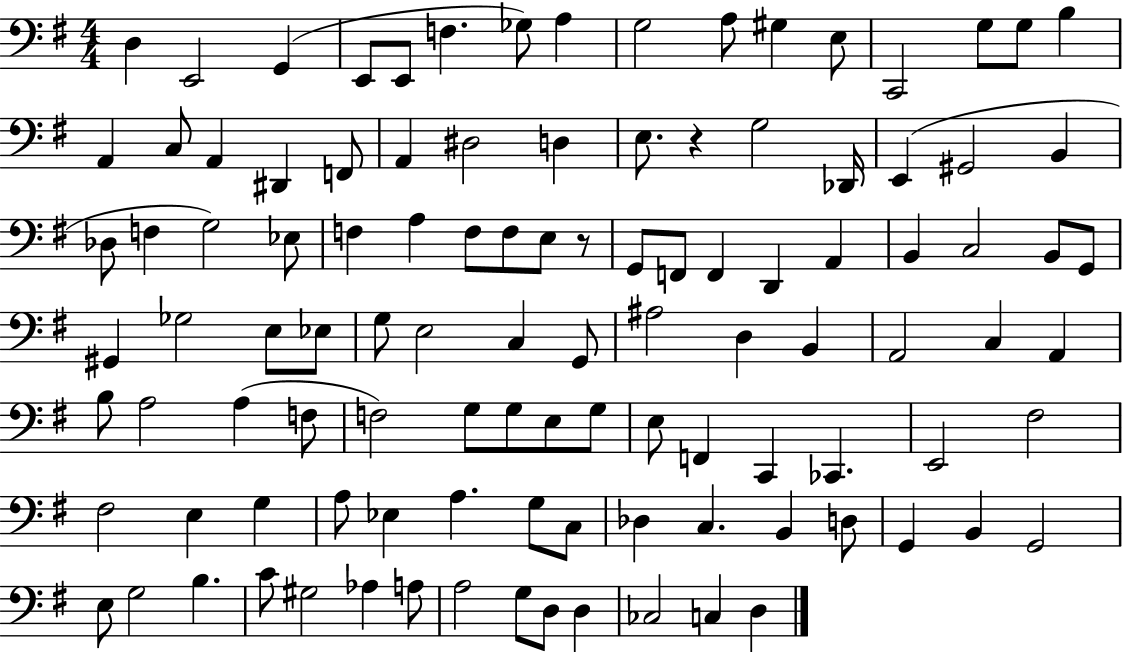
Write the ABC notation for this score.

X:1
T:
M:4/4
L:1/8
K:G clef=bass
D,2 E,,4 (G,,2 | E,, E,, =F,3 _G,) A,2 | G,4 A, ^G,2 E, | C,,4 G, G, B,2 |
A,,2 C, A,,2 ^D,,2 =F,, | A,,2 ^D,4 =D,2 | E,3/2 z2 G,4 _D,,/2 | (E,,2 ^G,,4 B,,2 |
_D, =F,2 G,4) _E, | =F,2 A,2 =F, =F, E, z | G,, =F,, =F,,2 D,,2 A,,2 | B,,2 C,4 B,, G,, |
^G,,2 _G,4 E, _E, | G, E,4 C,2 G,, | ^A,4 D,2 B,,2 | A,,4 C,2 A,,2 |
B, A,4 (A,2 =F, | =F,4) G, G, E, G, | E, =F,,2 C,,2 _C,,3 | E,,4 F,4 |
F,4 E,2 G,2 | A, _E,2 A,3 G, C, | _D,2 C,3 B,,2 =D, | G,,2 B,,2 G,,4 |
E, G,4 B,3 | C ^G,4 _A,2 =A, | A,4 G, D, D,2 | _C,4 =C,2 D,2 |]